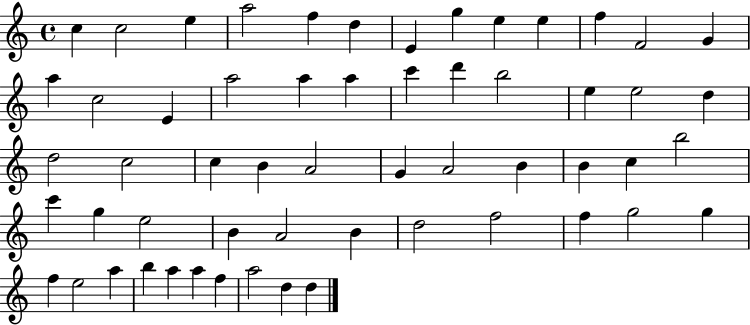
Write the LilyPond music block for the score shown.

{
  \clef treble
  \time 4/4
  \defaultTimeSignature
  \key c \major
  c''4 c''2 e''4 | a''2 f''4 d''4 | e'4 g''4 e''4 e''4 | f''4 f'2 g'4 | \break a''4 c''2 e'4 | a''2 a''4 a''4 | c'''4 d'''4 b''2 | e''4 e''2 d''4 | \break d''2 c''2 | c''4 b'4 a'2 | g'4 a'2 b'4 | b'4 c''4 b''2 | \break c'''4 g''4 e''2 | b'4 a'2 b'4 | d''2 f''2 | f''4 g''2 g''4 | \break f''4 e''2 a''4 | b''4 a''4 a''4 f''4 | a''2 d''4 d''4 | \bar "|."
}